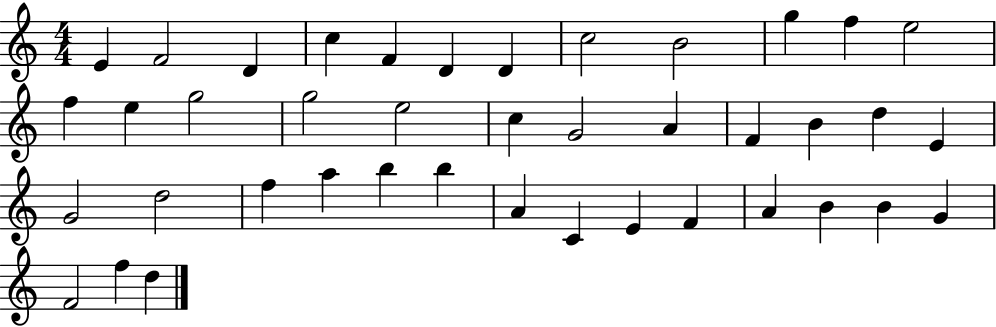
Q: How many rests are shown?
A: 0